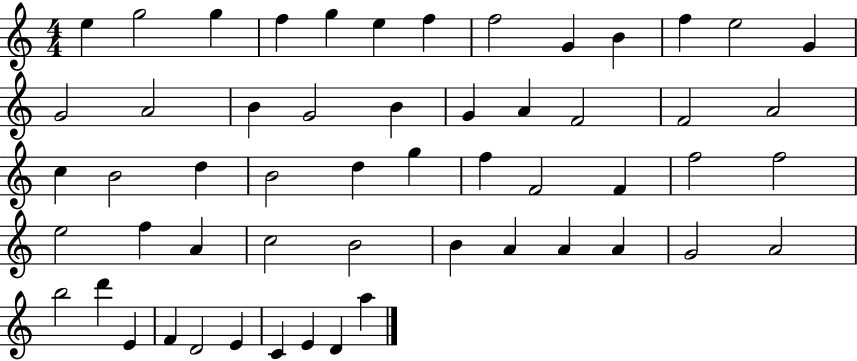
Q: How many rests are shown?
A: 0